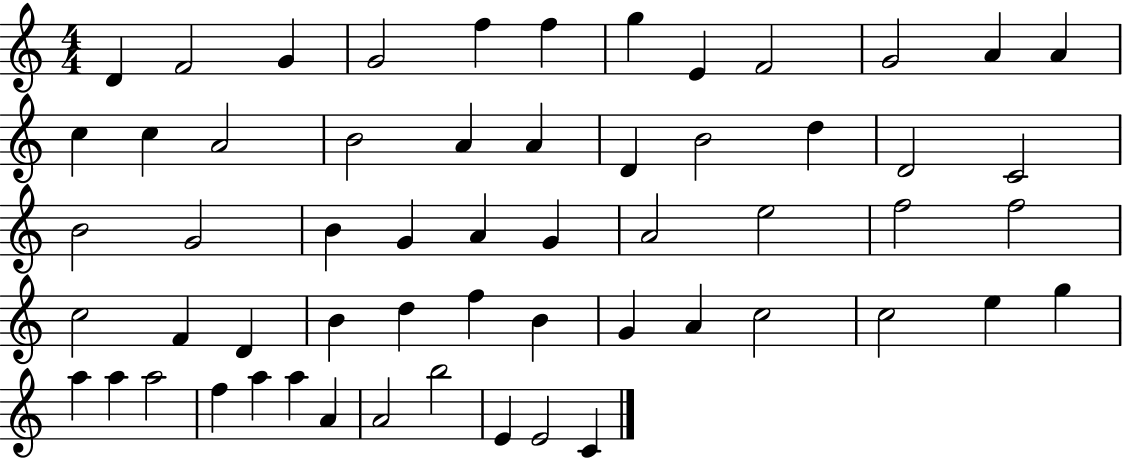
{
  \clef treble
  \numericTimeSignature
  \time 4/4
  \key c \major
  d'4 f'2 g'4 | g'2 f''4 f''4 | g''4 e'4 f'2 | g'2 a'4 a'4 | \break c''4 c''4 a'2 | b'2 a'4 a'4 | d'4 b'2 d''4 | d'2 c'2 | \break b'2 g'2 | b'4 g'4 a'4 g'4 | a'2 e''2 | f''2 f''2 | \break c''2 f'4 d'4 | b'4 d''4 f''4 b'4 | g'4 a'4 c''2 | c''2 e''4 g''4 | \break a''4 a''4 a''2 | f''4 a''4 a''4 a'4 | a'2 b''2 | e'4 e'2 c'4 | \break \bar "|."
}